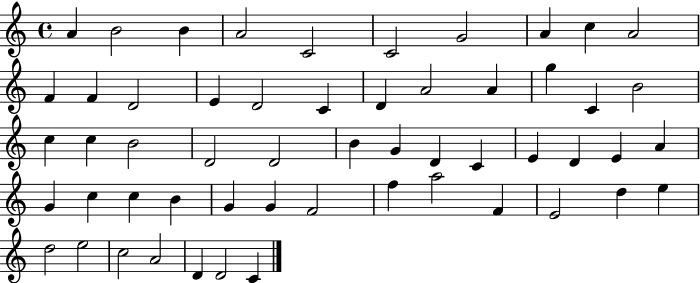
A4/q B4/h B4/q A4/h C4/h C4/h G4/h A4/q C5/q A4/h F4/q F4/q D4/h E4/q D4/h C4/q D4/q A4/h A4/q G5/q C4/q B4/h C5/q C5/q B4/h D4/h D4/h B4/q G4/q D4/q C4/q E4/q D4/q E4/q A4/q G4/q C5/q C5/q B4/q G4/q G4/q F4/h F5/q A5/h F4/q E4/h D5/q E5/q D5/h E5/h C5/h A4/h D4/q D4/h C4/q